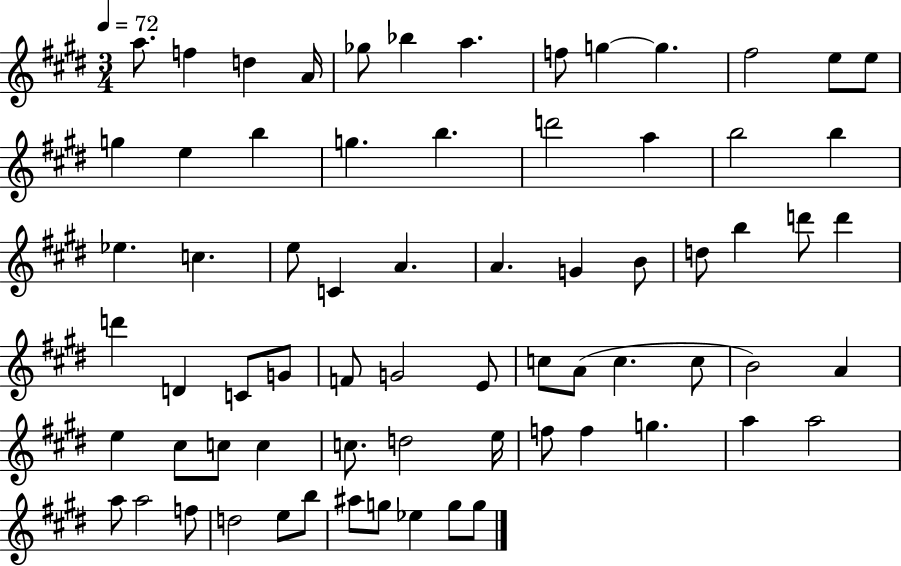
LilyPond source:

{
  \clef treble
  \numericTimeSignature
  \time 3/4
  \key e \major
  \tempo 4 = 72
  a''8. f''4 d''4 a'16 | ges''8 bes''4 a''4. | f''8 g''4~ g''4. | fis''2 e''8 e''8 | \break g''4 e''4 b''4 | g''4. b''4. | d'''2 a''4 | b''2 b''4 | \break ees''4. c''4. | e''8 c'4 a'4. | a'4. g'4 b'8 | d''8 b''4 d'''8 d'''4 | \break d'''4 d'4 c'8 g'8 | f'8 g'2 e'8 | c''8 a'8( c''4. c''8 | b'2) a'4 | \break e''4 cis''8 c''8 c''4 | c''8. d''2 e''16 | f''8 f''4 g''4. | a''4 a''2 | \break a''8 a''2 f''8 | d''2 e''8 b''8 | ais''8 g''8 ees''4 g''8 g''8 | \bar "|."
}